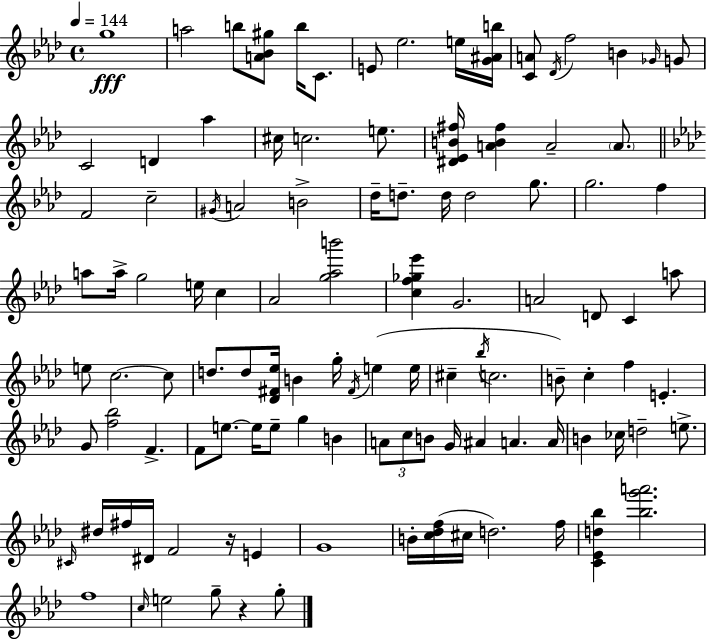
X:1
T:
M:C
L:1/8
Q:1/4=144
K:Ab
!fff!g8 | =a4 =b [=A_B^g] =b/2 C3/2 | =E _e6 =e/2 [G^A=b]/2 | [C=A] {/D/2} f4 =B2 {_G/2} =G |
C4 =D2 a2 | ^c/2 =c6 =e3/2 | [^DE=B^f]/2 [=A=B^f]2 !tenuto!=A4 =A3/2 ||
K:Fm
F4 !tenuto!c4 | {/^G/2} =A4 !accent!=B4 | !tenuto!d/2 !tenuto!=d3/2 =d/2 =d4 g3/2 | g6 f2 |
=a !accent!=a/2 g4 =e/2 c2 | A4 [ga=b']4 | [cf_ge']2 =G6 | =A4 =D C2 =a |
=e c6- c | =d3/2 =d [_D^Fe]/2 =B2 .g/2 {/^F/2} (=e2 =e/2 | !tenuto!^c2 {/b/2} =c6 | !tenuto!=B) .c2 f2 .=E3 |
G [fb]4 !accent!F3 | F =e3/2- =e/2 !tenuto!=e g2 =B2 | (3=A c =B G/2 ^A2 =A3 =A/2 | =B2 _c/2 !tenuto!=d4 !accent!=e3/2 |
{^C/2} ^d/2 ^f/2 ^D/2 =F4 z/2 =E2 | G8 | .=B/2 ([cdf]/2 ^c/2 =d6) f/2 | [CE=db]2 [bg'=a']6 |
f8 | {c/2} =e4 !tenuto!g z2 .g |]